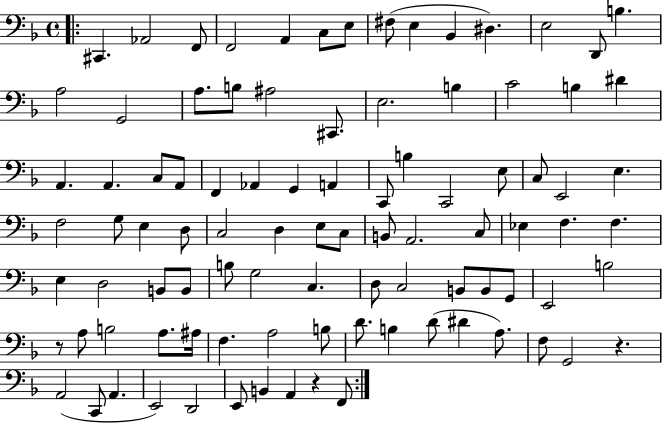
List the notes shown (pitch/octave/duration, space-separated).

C#2/q. Ab2/h F2/e F2/h A2/q C3/e E3/e F#3/e E3/q Bb2/q D#3/q. E3/h D2/e B3/q. A3/h G2/h A3/e. B3/e A#3/h C#2/e. E3/h. B3/q C4/h B3/q D#4/q A2/q. A2/q. C3/e A2/e F2/q Ab2/q G2/q A2/q C2/e B3/q C2/h E3/e C3/e E2/h E3/q. F3/h G3/e E3/q D3/e C3/h D3/q E3/e C3/e B2/e A2/h. C3/e Eb3/q F3/q. F3/q. E3/q D3/h B2/e B2/e B3/e G3/h C3/q. D3/e C3/h B2/e B2/e G2/e E2/h B3/h R/e A3/e B3/h A3/e. A#3/s F3/q. A3/h B3/e D4/e. B3/q D4/e D#4/q A3/e. F3/e G2/h R/q. A2/h C2/e A2/q. E2/h D2/h E2/e B2/q A2/q R/q F2/e